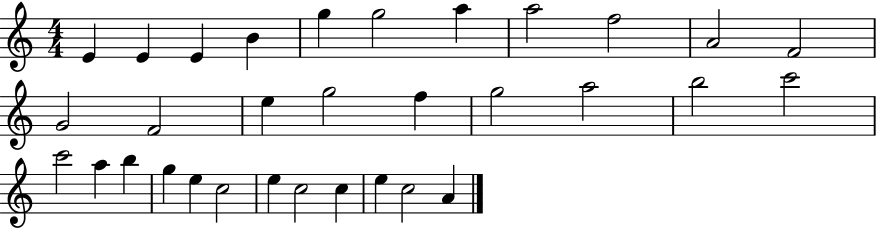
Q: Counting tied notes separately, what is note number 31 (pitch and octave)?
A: C5